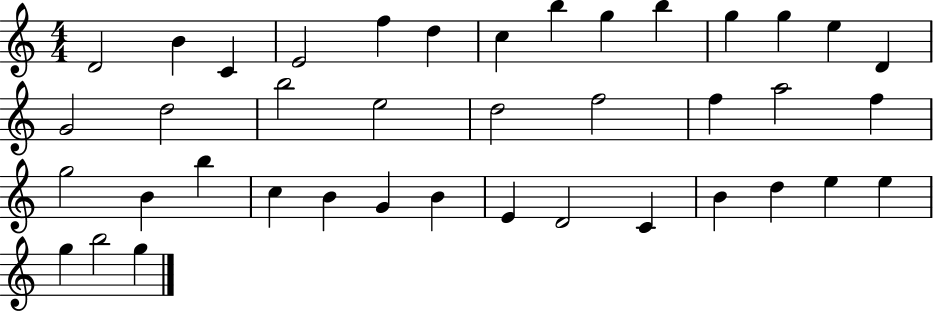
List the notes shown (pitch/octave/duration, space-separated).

D4/h B4/q C4/q E4/h F5/q D5/q C5/q B5/q G5/q B5/q G5/q G5/q E5/q D4/q G4/h D5/h B5/h E5/h D5/h F5/h F5/q A5/h F5/q G5/h B4/q B5/q C5/q B4/q G4/q B4/q E4/q D4/h C4/q B4/q D5/q E5/q E5/q G5/q B5/h G5/q